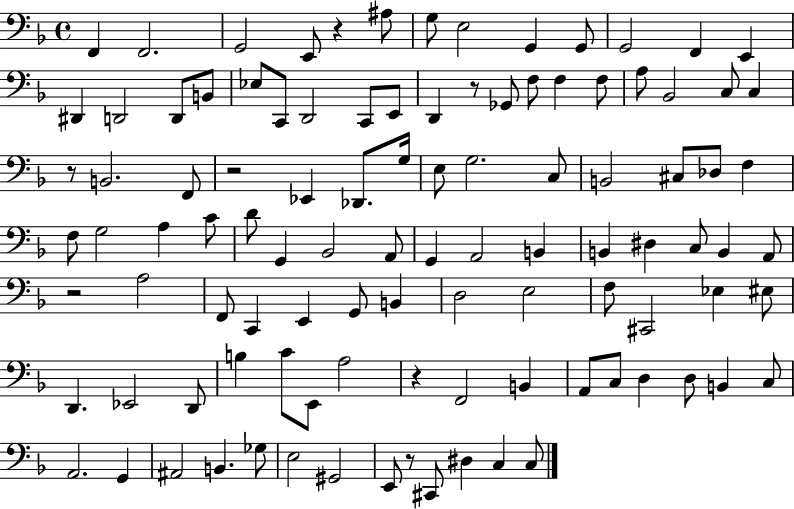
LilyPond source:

{
  \clef bass
  \time 4/4
  \defaultTimeSignature
  \key f \major
  f,4 f,2. | g,2 e,8 r4 ais8 | g8 e2 g,4 g,8 | g,2 f,4 e,4 | \break dis,4 d,2 d,8 b,8 | ees8 c,8 d,2 c,8 e,8 | d,4 r8 ges,8 f8 f4 f8 | a8 bes,2 c8 c4 | \break r8 b,2. f,8 | r2 ees,4 des,8. g16 | e8 g2. c8 | b,2 cis8 des8 f4 | \break f8 g2 a4 c'8 | d'8 g,4 bes,2 a,8 | g,4 a,2 b,4 | b,4 dis4 c8 b,4 a,8 | \break r2 a2 | f,8 c,4 e,4 g,8 b,4 | d2 e2 | f8 cis,2 ees4 eis8 | \break d,4. ees,2 d,8 | b4 c'8 e,8 a2 | r4 f,2 b,4 | a,8 c8 d4 d8 b,4 c8 | \break a,2. g,4 | ais,2 b,4. ges8 | e2 gis,2 | e,8 r8 cis,8 dis4 c4 c8 | \break \bar "|."
}